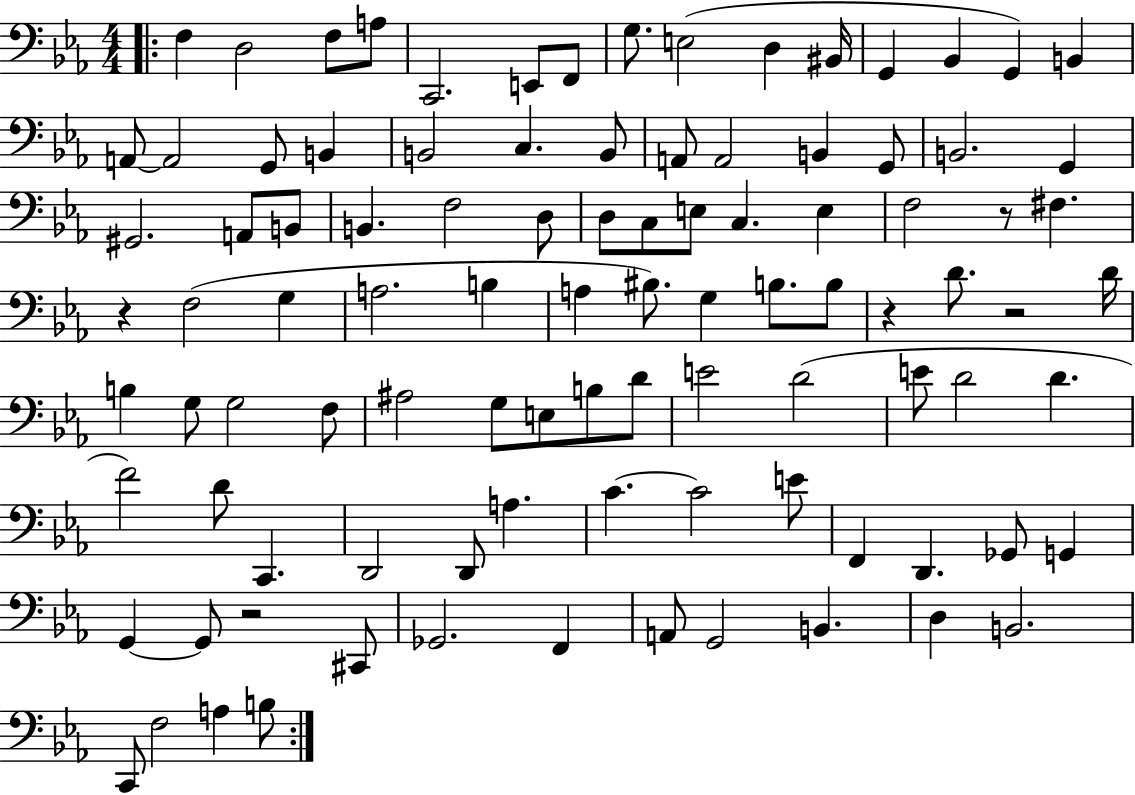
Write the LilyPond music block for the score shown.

{
  \clef bass
  \numericTimeSignature
  \time 4/4
  \key ees \major
  \repeat volta 2 { \bar ".|:" f4 d2 f8 a8 | c,2. e,8 f,8 | g8. e2( d4 bis,16 | g,4 bes,4 g,4) b,4 | \break a,8~ a,2 g,8 b,4 | b,2 c4. b,8 | a,8 a,2 b,4 g,8 | b,2. g,4 | \break gis,2. a,8 b,8 | b,4. f2 d8 | d8 c8 e8 c4. e4 | f2 r8 fis4. | \break r4 f2( g4 | a2. b4 | a4 bis8.) g4 b8. b8 | r4 d'8. r2 d'16 | \break b4 g8 g2 f8 | ais2 g8 e8 b8 d'8 | e'2 d'2( | e'8 d'2 d'4. | \break f'2) d'8 c,4. | d,2 d,8 a4. | c'4.~ c'2 e'8 | f,4 d,4. ges,8 g,4 | \break g,4~ g,8 r2 cis,8 | ges,2. f,4 | a,8 g,2 b,4. | d4 b,2. | \break c,8 f2 a4 b8 | }
}